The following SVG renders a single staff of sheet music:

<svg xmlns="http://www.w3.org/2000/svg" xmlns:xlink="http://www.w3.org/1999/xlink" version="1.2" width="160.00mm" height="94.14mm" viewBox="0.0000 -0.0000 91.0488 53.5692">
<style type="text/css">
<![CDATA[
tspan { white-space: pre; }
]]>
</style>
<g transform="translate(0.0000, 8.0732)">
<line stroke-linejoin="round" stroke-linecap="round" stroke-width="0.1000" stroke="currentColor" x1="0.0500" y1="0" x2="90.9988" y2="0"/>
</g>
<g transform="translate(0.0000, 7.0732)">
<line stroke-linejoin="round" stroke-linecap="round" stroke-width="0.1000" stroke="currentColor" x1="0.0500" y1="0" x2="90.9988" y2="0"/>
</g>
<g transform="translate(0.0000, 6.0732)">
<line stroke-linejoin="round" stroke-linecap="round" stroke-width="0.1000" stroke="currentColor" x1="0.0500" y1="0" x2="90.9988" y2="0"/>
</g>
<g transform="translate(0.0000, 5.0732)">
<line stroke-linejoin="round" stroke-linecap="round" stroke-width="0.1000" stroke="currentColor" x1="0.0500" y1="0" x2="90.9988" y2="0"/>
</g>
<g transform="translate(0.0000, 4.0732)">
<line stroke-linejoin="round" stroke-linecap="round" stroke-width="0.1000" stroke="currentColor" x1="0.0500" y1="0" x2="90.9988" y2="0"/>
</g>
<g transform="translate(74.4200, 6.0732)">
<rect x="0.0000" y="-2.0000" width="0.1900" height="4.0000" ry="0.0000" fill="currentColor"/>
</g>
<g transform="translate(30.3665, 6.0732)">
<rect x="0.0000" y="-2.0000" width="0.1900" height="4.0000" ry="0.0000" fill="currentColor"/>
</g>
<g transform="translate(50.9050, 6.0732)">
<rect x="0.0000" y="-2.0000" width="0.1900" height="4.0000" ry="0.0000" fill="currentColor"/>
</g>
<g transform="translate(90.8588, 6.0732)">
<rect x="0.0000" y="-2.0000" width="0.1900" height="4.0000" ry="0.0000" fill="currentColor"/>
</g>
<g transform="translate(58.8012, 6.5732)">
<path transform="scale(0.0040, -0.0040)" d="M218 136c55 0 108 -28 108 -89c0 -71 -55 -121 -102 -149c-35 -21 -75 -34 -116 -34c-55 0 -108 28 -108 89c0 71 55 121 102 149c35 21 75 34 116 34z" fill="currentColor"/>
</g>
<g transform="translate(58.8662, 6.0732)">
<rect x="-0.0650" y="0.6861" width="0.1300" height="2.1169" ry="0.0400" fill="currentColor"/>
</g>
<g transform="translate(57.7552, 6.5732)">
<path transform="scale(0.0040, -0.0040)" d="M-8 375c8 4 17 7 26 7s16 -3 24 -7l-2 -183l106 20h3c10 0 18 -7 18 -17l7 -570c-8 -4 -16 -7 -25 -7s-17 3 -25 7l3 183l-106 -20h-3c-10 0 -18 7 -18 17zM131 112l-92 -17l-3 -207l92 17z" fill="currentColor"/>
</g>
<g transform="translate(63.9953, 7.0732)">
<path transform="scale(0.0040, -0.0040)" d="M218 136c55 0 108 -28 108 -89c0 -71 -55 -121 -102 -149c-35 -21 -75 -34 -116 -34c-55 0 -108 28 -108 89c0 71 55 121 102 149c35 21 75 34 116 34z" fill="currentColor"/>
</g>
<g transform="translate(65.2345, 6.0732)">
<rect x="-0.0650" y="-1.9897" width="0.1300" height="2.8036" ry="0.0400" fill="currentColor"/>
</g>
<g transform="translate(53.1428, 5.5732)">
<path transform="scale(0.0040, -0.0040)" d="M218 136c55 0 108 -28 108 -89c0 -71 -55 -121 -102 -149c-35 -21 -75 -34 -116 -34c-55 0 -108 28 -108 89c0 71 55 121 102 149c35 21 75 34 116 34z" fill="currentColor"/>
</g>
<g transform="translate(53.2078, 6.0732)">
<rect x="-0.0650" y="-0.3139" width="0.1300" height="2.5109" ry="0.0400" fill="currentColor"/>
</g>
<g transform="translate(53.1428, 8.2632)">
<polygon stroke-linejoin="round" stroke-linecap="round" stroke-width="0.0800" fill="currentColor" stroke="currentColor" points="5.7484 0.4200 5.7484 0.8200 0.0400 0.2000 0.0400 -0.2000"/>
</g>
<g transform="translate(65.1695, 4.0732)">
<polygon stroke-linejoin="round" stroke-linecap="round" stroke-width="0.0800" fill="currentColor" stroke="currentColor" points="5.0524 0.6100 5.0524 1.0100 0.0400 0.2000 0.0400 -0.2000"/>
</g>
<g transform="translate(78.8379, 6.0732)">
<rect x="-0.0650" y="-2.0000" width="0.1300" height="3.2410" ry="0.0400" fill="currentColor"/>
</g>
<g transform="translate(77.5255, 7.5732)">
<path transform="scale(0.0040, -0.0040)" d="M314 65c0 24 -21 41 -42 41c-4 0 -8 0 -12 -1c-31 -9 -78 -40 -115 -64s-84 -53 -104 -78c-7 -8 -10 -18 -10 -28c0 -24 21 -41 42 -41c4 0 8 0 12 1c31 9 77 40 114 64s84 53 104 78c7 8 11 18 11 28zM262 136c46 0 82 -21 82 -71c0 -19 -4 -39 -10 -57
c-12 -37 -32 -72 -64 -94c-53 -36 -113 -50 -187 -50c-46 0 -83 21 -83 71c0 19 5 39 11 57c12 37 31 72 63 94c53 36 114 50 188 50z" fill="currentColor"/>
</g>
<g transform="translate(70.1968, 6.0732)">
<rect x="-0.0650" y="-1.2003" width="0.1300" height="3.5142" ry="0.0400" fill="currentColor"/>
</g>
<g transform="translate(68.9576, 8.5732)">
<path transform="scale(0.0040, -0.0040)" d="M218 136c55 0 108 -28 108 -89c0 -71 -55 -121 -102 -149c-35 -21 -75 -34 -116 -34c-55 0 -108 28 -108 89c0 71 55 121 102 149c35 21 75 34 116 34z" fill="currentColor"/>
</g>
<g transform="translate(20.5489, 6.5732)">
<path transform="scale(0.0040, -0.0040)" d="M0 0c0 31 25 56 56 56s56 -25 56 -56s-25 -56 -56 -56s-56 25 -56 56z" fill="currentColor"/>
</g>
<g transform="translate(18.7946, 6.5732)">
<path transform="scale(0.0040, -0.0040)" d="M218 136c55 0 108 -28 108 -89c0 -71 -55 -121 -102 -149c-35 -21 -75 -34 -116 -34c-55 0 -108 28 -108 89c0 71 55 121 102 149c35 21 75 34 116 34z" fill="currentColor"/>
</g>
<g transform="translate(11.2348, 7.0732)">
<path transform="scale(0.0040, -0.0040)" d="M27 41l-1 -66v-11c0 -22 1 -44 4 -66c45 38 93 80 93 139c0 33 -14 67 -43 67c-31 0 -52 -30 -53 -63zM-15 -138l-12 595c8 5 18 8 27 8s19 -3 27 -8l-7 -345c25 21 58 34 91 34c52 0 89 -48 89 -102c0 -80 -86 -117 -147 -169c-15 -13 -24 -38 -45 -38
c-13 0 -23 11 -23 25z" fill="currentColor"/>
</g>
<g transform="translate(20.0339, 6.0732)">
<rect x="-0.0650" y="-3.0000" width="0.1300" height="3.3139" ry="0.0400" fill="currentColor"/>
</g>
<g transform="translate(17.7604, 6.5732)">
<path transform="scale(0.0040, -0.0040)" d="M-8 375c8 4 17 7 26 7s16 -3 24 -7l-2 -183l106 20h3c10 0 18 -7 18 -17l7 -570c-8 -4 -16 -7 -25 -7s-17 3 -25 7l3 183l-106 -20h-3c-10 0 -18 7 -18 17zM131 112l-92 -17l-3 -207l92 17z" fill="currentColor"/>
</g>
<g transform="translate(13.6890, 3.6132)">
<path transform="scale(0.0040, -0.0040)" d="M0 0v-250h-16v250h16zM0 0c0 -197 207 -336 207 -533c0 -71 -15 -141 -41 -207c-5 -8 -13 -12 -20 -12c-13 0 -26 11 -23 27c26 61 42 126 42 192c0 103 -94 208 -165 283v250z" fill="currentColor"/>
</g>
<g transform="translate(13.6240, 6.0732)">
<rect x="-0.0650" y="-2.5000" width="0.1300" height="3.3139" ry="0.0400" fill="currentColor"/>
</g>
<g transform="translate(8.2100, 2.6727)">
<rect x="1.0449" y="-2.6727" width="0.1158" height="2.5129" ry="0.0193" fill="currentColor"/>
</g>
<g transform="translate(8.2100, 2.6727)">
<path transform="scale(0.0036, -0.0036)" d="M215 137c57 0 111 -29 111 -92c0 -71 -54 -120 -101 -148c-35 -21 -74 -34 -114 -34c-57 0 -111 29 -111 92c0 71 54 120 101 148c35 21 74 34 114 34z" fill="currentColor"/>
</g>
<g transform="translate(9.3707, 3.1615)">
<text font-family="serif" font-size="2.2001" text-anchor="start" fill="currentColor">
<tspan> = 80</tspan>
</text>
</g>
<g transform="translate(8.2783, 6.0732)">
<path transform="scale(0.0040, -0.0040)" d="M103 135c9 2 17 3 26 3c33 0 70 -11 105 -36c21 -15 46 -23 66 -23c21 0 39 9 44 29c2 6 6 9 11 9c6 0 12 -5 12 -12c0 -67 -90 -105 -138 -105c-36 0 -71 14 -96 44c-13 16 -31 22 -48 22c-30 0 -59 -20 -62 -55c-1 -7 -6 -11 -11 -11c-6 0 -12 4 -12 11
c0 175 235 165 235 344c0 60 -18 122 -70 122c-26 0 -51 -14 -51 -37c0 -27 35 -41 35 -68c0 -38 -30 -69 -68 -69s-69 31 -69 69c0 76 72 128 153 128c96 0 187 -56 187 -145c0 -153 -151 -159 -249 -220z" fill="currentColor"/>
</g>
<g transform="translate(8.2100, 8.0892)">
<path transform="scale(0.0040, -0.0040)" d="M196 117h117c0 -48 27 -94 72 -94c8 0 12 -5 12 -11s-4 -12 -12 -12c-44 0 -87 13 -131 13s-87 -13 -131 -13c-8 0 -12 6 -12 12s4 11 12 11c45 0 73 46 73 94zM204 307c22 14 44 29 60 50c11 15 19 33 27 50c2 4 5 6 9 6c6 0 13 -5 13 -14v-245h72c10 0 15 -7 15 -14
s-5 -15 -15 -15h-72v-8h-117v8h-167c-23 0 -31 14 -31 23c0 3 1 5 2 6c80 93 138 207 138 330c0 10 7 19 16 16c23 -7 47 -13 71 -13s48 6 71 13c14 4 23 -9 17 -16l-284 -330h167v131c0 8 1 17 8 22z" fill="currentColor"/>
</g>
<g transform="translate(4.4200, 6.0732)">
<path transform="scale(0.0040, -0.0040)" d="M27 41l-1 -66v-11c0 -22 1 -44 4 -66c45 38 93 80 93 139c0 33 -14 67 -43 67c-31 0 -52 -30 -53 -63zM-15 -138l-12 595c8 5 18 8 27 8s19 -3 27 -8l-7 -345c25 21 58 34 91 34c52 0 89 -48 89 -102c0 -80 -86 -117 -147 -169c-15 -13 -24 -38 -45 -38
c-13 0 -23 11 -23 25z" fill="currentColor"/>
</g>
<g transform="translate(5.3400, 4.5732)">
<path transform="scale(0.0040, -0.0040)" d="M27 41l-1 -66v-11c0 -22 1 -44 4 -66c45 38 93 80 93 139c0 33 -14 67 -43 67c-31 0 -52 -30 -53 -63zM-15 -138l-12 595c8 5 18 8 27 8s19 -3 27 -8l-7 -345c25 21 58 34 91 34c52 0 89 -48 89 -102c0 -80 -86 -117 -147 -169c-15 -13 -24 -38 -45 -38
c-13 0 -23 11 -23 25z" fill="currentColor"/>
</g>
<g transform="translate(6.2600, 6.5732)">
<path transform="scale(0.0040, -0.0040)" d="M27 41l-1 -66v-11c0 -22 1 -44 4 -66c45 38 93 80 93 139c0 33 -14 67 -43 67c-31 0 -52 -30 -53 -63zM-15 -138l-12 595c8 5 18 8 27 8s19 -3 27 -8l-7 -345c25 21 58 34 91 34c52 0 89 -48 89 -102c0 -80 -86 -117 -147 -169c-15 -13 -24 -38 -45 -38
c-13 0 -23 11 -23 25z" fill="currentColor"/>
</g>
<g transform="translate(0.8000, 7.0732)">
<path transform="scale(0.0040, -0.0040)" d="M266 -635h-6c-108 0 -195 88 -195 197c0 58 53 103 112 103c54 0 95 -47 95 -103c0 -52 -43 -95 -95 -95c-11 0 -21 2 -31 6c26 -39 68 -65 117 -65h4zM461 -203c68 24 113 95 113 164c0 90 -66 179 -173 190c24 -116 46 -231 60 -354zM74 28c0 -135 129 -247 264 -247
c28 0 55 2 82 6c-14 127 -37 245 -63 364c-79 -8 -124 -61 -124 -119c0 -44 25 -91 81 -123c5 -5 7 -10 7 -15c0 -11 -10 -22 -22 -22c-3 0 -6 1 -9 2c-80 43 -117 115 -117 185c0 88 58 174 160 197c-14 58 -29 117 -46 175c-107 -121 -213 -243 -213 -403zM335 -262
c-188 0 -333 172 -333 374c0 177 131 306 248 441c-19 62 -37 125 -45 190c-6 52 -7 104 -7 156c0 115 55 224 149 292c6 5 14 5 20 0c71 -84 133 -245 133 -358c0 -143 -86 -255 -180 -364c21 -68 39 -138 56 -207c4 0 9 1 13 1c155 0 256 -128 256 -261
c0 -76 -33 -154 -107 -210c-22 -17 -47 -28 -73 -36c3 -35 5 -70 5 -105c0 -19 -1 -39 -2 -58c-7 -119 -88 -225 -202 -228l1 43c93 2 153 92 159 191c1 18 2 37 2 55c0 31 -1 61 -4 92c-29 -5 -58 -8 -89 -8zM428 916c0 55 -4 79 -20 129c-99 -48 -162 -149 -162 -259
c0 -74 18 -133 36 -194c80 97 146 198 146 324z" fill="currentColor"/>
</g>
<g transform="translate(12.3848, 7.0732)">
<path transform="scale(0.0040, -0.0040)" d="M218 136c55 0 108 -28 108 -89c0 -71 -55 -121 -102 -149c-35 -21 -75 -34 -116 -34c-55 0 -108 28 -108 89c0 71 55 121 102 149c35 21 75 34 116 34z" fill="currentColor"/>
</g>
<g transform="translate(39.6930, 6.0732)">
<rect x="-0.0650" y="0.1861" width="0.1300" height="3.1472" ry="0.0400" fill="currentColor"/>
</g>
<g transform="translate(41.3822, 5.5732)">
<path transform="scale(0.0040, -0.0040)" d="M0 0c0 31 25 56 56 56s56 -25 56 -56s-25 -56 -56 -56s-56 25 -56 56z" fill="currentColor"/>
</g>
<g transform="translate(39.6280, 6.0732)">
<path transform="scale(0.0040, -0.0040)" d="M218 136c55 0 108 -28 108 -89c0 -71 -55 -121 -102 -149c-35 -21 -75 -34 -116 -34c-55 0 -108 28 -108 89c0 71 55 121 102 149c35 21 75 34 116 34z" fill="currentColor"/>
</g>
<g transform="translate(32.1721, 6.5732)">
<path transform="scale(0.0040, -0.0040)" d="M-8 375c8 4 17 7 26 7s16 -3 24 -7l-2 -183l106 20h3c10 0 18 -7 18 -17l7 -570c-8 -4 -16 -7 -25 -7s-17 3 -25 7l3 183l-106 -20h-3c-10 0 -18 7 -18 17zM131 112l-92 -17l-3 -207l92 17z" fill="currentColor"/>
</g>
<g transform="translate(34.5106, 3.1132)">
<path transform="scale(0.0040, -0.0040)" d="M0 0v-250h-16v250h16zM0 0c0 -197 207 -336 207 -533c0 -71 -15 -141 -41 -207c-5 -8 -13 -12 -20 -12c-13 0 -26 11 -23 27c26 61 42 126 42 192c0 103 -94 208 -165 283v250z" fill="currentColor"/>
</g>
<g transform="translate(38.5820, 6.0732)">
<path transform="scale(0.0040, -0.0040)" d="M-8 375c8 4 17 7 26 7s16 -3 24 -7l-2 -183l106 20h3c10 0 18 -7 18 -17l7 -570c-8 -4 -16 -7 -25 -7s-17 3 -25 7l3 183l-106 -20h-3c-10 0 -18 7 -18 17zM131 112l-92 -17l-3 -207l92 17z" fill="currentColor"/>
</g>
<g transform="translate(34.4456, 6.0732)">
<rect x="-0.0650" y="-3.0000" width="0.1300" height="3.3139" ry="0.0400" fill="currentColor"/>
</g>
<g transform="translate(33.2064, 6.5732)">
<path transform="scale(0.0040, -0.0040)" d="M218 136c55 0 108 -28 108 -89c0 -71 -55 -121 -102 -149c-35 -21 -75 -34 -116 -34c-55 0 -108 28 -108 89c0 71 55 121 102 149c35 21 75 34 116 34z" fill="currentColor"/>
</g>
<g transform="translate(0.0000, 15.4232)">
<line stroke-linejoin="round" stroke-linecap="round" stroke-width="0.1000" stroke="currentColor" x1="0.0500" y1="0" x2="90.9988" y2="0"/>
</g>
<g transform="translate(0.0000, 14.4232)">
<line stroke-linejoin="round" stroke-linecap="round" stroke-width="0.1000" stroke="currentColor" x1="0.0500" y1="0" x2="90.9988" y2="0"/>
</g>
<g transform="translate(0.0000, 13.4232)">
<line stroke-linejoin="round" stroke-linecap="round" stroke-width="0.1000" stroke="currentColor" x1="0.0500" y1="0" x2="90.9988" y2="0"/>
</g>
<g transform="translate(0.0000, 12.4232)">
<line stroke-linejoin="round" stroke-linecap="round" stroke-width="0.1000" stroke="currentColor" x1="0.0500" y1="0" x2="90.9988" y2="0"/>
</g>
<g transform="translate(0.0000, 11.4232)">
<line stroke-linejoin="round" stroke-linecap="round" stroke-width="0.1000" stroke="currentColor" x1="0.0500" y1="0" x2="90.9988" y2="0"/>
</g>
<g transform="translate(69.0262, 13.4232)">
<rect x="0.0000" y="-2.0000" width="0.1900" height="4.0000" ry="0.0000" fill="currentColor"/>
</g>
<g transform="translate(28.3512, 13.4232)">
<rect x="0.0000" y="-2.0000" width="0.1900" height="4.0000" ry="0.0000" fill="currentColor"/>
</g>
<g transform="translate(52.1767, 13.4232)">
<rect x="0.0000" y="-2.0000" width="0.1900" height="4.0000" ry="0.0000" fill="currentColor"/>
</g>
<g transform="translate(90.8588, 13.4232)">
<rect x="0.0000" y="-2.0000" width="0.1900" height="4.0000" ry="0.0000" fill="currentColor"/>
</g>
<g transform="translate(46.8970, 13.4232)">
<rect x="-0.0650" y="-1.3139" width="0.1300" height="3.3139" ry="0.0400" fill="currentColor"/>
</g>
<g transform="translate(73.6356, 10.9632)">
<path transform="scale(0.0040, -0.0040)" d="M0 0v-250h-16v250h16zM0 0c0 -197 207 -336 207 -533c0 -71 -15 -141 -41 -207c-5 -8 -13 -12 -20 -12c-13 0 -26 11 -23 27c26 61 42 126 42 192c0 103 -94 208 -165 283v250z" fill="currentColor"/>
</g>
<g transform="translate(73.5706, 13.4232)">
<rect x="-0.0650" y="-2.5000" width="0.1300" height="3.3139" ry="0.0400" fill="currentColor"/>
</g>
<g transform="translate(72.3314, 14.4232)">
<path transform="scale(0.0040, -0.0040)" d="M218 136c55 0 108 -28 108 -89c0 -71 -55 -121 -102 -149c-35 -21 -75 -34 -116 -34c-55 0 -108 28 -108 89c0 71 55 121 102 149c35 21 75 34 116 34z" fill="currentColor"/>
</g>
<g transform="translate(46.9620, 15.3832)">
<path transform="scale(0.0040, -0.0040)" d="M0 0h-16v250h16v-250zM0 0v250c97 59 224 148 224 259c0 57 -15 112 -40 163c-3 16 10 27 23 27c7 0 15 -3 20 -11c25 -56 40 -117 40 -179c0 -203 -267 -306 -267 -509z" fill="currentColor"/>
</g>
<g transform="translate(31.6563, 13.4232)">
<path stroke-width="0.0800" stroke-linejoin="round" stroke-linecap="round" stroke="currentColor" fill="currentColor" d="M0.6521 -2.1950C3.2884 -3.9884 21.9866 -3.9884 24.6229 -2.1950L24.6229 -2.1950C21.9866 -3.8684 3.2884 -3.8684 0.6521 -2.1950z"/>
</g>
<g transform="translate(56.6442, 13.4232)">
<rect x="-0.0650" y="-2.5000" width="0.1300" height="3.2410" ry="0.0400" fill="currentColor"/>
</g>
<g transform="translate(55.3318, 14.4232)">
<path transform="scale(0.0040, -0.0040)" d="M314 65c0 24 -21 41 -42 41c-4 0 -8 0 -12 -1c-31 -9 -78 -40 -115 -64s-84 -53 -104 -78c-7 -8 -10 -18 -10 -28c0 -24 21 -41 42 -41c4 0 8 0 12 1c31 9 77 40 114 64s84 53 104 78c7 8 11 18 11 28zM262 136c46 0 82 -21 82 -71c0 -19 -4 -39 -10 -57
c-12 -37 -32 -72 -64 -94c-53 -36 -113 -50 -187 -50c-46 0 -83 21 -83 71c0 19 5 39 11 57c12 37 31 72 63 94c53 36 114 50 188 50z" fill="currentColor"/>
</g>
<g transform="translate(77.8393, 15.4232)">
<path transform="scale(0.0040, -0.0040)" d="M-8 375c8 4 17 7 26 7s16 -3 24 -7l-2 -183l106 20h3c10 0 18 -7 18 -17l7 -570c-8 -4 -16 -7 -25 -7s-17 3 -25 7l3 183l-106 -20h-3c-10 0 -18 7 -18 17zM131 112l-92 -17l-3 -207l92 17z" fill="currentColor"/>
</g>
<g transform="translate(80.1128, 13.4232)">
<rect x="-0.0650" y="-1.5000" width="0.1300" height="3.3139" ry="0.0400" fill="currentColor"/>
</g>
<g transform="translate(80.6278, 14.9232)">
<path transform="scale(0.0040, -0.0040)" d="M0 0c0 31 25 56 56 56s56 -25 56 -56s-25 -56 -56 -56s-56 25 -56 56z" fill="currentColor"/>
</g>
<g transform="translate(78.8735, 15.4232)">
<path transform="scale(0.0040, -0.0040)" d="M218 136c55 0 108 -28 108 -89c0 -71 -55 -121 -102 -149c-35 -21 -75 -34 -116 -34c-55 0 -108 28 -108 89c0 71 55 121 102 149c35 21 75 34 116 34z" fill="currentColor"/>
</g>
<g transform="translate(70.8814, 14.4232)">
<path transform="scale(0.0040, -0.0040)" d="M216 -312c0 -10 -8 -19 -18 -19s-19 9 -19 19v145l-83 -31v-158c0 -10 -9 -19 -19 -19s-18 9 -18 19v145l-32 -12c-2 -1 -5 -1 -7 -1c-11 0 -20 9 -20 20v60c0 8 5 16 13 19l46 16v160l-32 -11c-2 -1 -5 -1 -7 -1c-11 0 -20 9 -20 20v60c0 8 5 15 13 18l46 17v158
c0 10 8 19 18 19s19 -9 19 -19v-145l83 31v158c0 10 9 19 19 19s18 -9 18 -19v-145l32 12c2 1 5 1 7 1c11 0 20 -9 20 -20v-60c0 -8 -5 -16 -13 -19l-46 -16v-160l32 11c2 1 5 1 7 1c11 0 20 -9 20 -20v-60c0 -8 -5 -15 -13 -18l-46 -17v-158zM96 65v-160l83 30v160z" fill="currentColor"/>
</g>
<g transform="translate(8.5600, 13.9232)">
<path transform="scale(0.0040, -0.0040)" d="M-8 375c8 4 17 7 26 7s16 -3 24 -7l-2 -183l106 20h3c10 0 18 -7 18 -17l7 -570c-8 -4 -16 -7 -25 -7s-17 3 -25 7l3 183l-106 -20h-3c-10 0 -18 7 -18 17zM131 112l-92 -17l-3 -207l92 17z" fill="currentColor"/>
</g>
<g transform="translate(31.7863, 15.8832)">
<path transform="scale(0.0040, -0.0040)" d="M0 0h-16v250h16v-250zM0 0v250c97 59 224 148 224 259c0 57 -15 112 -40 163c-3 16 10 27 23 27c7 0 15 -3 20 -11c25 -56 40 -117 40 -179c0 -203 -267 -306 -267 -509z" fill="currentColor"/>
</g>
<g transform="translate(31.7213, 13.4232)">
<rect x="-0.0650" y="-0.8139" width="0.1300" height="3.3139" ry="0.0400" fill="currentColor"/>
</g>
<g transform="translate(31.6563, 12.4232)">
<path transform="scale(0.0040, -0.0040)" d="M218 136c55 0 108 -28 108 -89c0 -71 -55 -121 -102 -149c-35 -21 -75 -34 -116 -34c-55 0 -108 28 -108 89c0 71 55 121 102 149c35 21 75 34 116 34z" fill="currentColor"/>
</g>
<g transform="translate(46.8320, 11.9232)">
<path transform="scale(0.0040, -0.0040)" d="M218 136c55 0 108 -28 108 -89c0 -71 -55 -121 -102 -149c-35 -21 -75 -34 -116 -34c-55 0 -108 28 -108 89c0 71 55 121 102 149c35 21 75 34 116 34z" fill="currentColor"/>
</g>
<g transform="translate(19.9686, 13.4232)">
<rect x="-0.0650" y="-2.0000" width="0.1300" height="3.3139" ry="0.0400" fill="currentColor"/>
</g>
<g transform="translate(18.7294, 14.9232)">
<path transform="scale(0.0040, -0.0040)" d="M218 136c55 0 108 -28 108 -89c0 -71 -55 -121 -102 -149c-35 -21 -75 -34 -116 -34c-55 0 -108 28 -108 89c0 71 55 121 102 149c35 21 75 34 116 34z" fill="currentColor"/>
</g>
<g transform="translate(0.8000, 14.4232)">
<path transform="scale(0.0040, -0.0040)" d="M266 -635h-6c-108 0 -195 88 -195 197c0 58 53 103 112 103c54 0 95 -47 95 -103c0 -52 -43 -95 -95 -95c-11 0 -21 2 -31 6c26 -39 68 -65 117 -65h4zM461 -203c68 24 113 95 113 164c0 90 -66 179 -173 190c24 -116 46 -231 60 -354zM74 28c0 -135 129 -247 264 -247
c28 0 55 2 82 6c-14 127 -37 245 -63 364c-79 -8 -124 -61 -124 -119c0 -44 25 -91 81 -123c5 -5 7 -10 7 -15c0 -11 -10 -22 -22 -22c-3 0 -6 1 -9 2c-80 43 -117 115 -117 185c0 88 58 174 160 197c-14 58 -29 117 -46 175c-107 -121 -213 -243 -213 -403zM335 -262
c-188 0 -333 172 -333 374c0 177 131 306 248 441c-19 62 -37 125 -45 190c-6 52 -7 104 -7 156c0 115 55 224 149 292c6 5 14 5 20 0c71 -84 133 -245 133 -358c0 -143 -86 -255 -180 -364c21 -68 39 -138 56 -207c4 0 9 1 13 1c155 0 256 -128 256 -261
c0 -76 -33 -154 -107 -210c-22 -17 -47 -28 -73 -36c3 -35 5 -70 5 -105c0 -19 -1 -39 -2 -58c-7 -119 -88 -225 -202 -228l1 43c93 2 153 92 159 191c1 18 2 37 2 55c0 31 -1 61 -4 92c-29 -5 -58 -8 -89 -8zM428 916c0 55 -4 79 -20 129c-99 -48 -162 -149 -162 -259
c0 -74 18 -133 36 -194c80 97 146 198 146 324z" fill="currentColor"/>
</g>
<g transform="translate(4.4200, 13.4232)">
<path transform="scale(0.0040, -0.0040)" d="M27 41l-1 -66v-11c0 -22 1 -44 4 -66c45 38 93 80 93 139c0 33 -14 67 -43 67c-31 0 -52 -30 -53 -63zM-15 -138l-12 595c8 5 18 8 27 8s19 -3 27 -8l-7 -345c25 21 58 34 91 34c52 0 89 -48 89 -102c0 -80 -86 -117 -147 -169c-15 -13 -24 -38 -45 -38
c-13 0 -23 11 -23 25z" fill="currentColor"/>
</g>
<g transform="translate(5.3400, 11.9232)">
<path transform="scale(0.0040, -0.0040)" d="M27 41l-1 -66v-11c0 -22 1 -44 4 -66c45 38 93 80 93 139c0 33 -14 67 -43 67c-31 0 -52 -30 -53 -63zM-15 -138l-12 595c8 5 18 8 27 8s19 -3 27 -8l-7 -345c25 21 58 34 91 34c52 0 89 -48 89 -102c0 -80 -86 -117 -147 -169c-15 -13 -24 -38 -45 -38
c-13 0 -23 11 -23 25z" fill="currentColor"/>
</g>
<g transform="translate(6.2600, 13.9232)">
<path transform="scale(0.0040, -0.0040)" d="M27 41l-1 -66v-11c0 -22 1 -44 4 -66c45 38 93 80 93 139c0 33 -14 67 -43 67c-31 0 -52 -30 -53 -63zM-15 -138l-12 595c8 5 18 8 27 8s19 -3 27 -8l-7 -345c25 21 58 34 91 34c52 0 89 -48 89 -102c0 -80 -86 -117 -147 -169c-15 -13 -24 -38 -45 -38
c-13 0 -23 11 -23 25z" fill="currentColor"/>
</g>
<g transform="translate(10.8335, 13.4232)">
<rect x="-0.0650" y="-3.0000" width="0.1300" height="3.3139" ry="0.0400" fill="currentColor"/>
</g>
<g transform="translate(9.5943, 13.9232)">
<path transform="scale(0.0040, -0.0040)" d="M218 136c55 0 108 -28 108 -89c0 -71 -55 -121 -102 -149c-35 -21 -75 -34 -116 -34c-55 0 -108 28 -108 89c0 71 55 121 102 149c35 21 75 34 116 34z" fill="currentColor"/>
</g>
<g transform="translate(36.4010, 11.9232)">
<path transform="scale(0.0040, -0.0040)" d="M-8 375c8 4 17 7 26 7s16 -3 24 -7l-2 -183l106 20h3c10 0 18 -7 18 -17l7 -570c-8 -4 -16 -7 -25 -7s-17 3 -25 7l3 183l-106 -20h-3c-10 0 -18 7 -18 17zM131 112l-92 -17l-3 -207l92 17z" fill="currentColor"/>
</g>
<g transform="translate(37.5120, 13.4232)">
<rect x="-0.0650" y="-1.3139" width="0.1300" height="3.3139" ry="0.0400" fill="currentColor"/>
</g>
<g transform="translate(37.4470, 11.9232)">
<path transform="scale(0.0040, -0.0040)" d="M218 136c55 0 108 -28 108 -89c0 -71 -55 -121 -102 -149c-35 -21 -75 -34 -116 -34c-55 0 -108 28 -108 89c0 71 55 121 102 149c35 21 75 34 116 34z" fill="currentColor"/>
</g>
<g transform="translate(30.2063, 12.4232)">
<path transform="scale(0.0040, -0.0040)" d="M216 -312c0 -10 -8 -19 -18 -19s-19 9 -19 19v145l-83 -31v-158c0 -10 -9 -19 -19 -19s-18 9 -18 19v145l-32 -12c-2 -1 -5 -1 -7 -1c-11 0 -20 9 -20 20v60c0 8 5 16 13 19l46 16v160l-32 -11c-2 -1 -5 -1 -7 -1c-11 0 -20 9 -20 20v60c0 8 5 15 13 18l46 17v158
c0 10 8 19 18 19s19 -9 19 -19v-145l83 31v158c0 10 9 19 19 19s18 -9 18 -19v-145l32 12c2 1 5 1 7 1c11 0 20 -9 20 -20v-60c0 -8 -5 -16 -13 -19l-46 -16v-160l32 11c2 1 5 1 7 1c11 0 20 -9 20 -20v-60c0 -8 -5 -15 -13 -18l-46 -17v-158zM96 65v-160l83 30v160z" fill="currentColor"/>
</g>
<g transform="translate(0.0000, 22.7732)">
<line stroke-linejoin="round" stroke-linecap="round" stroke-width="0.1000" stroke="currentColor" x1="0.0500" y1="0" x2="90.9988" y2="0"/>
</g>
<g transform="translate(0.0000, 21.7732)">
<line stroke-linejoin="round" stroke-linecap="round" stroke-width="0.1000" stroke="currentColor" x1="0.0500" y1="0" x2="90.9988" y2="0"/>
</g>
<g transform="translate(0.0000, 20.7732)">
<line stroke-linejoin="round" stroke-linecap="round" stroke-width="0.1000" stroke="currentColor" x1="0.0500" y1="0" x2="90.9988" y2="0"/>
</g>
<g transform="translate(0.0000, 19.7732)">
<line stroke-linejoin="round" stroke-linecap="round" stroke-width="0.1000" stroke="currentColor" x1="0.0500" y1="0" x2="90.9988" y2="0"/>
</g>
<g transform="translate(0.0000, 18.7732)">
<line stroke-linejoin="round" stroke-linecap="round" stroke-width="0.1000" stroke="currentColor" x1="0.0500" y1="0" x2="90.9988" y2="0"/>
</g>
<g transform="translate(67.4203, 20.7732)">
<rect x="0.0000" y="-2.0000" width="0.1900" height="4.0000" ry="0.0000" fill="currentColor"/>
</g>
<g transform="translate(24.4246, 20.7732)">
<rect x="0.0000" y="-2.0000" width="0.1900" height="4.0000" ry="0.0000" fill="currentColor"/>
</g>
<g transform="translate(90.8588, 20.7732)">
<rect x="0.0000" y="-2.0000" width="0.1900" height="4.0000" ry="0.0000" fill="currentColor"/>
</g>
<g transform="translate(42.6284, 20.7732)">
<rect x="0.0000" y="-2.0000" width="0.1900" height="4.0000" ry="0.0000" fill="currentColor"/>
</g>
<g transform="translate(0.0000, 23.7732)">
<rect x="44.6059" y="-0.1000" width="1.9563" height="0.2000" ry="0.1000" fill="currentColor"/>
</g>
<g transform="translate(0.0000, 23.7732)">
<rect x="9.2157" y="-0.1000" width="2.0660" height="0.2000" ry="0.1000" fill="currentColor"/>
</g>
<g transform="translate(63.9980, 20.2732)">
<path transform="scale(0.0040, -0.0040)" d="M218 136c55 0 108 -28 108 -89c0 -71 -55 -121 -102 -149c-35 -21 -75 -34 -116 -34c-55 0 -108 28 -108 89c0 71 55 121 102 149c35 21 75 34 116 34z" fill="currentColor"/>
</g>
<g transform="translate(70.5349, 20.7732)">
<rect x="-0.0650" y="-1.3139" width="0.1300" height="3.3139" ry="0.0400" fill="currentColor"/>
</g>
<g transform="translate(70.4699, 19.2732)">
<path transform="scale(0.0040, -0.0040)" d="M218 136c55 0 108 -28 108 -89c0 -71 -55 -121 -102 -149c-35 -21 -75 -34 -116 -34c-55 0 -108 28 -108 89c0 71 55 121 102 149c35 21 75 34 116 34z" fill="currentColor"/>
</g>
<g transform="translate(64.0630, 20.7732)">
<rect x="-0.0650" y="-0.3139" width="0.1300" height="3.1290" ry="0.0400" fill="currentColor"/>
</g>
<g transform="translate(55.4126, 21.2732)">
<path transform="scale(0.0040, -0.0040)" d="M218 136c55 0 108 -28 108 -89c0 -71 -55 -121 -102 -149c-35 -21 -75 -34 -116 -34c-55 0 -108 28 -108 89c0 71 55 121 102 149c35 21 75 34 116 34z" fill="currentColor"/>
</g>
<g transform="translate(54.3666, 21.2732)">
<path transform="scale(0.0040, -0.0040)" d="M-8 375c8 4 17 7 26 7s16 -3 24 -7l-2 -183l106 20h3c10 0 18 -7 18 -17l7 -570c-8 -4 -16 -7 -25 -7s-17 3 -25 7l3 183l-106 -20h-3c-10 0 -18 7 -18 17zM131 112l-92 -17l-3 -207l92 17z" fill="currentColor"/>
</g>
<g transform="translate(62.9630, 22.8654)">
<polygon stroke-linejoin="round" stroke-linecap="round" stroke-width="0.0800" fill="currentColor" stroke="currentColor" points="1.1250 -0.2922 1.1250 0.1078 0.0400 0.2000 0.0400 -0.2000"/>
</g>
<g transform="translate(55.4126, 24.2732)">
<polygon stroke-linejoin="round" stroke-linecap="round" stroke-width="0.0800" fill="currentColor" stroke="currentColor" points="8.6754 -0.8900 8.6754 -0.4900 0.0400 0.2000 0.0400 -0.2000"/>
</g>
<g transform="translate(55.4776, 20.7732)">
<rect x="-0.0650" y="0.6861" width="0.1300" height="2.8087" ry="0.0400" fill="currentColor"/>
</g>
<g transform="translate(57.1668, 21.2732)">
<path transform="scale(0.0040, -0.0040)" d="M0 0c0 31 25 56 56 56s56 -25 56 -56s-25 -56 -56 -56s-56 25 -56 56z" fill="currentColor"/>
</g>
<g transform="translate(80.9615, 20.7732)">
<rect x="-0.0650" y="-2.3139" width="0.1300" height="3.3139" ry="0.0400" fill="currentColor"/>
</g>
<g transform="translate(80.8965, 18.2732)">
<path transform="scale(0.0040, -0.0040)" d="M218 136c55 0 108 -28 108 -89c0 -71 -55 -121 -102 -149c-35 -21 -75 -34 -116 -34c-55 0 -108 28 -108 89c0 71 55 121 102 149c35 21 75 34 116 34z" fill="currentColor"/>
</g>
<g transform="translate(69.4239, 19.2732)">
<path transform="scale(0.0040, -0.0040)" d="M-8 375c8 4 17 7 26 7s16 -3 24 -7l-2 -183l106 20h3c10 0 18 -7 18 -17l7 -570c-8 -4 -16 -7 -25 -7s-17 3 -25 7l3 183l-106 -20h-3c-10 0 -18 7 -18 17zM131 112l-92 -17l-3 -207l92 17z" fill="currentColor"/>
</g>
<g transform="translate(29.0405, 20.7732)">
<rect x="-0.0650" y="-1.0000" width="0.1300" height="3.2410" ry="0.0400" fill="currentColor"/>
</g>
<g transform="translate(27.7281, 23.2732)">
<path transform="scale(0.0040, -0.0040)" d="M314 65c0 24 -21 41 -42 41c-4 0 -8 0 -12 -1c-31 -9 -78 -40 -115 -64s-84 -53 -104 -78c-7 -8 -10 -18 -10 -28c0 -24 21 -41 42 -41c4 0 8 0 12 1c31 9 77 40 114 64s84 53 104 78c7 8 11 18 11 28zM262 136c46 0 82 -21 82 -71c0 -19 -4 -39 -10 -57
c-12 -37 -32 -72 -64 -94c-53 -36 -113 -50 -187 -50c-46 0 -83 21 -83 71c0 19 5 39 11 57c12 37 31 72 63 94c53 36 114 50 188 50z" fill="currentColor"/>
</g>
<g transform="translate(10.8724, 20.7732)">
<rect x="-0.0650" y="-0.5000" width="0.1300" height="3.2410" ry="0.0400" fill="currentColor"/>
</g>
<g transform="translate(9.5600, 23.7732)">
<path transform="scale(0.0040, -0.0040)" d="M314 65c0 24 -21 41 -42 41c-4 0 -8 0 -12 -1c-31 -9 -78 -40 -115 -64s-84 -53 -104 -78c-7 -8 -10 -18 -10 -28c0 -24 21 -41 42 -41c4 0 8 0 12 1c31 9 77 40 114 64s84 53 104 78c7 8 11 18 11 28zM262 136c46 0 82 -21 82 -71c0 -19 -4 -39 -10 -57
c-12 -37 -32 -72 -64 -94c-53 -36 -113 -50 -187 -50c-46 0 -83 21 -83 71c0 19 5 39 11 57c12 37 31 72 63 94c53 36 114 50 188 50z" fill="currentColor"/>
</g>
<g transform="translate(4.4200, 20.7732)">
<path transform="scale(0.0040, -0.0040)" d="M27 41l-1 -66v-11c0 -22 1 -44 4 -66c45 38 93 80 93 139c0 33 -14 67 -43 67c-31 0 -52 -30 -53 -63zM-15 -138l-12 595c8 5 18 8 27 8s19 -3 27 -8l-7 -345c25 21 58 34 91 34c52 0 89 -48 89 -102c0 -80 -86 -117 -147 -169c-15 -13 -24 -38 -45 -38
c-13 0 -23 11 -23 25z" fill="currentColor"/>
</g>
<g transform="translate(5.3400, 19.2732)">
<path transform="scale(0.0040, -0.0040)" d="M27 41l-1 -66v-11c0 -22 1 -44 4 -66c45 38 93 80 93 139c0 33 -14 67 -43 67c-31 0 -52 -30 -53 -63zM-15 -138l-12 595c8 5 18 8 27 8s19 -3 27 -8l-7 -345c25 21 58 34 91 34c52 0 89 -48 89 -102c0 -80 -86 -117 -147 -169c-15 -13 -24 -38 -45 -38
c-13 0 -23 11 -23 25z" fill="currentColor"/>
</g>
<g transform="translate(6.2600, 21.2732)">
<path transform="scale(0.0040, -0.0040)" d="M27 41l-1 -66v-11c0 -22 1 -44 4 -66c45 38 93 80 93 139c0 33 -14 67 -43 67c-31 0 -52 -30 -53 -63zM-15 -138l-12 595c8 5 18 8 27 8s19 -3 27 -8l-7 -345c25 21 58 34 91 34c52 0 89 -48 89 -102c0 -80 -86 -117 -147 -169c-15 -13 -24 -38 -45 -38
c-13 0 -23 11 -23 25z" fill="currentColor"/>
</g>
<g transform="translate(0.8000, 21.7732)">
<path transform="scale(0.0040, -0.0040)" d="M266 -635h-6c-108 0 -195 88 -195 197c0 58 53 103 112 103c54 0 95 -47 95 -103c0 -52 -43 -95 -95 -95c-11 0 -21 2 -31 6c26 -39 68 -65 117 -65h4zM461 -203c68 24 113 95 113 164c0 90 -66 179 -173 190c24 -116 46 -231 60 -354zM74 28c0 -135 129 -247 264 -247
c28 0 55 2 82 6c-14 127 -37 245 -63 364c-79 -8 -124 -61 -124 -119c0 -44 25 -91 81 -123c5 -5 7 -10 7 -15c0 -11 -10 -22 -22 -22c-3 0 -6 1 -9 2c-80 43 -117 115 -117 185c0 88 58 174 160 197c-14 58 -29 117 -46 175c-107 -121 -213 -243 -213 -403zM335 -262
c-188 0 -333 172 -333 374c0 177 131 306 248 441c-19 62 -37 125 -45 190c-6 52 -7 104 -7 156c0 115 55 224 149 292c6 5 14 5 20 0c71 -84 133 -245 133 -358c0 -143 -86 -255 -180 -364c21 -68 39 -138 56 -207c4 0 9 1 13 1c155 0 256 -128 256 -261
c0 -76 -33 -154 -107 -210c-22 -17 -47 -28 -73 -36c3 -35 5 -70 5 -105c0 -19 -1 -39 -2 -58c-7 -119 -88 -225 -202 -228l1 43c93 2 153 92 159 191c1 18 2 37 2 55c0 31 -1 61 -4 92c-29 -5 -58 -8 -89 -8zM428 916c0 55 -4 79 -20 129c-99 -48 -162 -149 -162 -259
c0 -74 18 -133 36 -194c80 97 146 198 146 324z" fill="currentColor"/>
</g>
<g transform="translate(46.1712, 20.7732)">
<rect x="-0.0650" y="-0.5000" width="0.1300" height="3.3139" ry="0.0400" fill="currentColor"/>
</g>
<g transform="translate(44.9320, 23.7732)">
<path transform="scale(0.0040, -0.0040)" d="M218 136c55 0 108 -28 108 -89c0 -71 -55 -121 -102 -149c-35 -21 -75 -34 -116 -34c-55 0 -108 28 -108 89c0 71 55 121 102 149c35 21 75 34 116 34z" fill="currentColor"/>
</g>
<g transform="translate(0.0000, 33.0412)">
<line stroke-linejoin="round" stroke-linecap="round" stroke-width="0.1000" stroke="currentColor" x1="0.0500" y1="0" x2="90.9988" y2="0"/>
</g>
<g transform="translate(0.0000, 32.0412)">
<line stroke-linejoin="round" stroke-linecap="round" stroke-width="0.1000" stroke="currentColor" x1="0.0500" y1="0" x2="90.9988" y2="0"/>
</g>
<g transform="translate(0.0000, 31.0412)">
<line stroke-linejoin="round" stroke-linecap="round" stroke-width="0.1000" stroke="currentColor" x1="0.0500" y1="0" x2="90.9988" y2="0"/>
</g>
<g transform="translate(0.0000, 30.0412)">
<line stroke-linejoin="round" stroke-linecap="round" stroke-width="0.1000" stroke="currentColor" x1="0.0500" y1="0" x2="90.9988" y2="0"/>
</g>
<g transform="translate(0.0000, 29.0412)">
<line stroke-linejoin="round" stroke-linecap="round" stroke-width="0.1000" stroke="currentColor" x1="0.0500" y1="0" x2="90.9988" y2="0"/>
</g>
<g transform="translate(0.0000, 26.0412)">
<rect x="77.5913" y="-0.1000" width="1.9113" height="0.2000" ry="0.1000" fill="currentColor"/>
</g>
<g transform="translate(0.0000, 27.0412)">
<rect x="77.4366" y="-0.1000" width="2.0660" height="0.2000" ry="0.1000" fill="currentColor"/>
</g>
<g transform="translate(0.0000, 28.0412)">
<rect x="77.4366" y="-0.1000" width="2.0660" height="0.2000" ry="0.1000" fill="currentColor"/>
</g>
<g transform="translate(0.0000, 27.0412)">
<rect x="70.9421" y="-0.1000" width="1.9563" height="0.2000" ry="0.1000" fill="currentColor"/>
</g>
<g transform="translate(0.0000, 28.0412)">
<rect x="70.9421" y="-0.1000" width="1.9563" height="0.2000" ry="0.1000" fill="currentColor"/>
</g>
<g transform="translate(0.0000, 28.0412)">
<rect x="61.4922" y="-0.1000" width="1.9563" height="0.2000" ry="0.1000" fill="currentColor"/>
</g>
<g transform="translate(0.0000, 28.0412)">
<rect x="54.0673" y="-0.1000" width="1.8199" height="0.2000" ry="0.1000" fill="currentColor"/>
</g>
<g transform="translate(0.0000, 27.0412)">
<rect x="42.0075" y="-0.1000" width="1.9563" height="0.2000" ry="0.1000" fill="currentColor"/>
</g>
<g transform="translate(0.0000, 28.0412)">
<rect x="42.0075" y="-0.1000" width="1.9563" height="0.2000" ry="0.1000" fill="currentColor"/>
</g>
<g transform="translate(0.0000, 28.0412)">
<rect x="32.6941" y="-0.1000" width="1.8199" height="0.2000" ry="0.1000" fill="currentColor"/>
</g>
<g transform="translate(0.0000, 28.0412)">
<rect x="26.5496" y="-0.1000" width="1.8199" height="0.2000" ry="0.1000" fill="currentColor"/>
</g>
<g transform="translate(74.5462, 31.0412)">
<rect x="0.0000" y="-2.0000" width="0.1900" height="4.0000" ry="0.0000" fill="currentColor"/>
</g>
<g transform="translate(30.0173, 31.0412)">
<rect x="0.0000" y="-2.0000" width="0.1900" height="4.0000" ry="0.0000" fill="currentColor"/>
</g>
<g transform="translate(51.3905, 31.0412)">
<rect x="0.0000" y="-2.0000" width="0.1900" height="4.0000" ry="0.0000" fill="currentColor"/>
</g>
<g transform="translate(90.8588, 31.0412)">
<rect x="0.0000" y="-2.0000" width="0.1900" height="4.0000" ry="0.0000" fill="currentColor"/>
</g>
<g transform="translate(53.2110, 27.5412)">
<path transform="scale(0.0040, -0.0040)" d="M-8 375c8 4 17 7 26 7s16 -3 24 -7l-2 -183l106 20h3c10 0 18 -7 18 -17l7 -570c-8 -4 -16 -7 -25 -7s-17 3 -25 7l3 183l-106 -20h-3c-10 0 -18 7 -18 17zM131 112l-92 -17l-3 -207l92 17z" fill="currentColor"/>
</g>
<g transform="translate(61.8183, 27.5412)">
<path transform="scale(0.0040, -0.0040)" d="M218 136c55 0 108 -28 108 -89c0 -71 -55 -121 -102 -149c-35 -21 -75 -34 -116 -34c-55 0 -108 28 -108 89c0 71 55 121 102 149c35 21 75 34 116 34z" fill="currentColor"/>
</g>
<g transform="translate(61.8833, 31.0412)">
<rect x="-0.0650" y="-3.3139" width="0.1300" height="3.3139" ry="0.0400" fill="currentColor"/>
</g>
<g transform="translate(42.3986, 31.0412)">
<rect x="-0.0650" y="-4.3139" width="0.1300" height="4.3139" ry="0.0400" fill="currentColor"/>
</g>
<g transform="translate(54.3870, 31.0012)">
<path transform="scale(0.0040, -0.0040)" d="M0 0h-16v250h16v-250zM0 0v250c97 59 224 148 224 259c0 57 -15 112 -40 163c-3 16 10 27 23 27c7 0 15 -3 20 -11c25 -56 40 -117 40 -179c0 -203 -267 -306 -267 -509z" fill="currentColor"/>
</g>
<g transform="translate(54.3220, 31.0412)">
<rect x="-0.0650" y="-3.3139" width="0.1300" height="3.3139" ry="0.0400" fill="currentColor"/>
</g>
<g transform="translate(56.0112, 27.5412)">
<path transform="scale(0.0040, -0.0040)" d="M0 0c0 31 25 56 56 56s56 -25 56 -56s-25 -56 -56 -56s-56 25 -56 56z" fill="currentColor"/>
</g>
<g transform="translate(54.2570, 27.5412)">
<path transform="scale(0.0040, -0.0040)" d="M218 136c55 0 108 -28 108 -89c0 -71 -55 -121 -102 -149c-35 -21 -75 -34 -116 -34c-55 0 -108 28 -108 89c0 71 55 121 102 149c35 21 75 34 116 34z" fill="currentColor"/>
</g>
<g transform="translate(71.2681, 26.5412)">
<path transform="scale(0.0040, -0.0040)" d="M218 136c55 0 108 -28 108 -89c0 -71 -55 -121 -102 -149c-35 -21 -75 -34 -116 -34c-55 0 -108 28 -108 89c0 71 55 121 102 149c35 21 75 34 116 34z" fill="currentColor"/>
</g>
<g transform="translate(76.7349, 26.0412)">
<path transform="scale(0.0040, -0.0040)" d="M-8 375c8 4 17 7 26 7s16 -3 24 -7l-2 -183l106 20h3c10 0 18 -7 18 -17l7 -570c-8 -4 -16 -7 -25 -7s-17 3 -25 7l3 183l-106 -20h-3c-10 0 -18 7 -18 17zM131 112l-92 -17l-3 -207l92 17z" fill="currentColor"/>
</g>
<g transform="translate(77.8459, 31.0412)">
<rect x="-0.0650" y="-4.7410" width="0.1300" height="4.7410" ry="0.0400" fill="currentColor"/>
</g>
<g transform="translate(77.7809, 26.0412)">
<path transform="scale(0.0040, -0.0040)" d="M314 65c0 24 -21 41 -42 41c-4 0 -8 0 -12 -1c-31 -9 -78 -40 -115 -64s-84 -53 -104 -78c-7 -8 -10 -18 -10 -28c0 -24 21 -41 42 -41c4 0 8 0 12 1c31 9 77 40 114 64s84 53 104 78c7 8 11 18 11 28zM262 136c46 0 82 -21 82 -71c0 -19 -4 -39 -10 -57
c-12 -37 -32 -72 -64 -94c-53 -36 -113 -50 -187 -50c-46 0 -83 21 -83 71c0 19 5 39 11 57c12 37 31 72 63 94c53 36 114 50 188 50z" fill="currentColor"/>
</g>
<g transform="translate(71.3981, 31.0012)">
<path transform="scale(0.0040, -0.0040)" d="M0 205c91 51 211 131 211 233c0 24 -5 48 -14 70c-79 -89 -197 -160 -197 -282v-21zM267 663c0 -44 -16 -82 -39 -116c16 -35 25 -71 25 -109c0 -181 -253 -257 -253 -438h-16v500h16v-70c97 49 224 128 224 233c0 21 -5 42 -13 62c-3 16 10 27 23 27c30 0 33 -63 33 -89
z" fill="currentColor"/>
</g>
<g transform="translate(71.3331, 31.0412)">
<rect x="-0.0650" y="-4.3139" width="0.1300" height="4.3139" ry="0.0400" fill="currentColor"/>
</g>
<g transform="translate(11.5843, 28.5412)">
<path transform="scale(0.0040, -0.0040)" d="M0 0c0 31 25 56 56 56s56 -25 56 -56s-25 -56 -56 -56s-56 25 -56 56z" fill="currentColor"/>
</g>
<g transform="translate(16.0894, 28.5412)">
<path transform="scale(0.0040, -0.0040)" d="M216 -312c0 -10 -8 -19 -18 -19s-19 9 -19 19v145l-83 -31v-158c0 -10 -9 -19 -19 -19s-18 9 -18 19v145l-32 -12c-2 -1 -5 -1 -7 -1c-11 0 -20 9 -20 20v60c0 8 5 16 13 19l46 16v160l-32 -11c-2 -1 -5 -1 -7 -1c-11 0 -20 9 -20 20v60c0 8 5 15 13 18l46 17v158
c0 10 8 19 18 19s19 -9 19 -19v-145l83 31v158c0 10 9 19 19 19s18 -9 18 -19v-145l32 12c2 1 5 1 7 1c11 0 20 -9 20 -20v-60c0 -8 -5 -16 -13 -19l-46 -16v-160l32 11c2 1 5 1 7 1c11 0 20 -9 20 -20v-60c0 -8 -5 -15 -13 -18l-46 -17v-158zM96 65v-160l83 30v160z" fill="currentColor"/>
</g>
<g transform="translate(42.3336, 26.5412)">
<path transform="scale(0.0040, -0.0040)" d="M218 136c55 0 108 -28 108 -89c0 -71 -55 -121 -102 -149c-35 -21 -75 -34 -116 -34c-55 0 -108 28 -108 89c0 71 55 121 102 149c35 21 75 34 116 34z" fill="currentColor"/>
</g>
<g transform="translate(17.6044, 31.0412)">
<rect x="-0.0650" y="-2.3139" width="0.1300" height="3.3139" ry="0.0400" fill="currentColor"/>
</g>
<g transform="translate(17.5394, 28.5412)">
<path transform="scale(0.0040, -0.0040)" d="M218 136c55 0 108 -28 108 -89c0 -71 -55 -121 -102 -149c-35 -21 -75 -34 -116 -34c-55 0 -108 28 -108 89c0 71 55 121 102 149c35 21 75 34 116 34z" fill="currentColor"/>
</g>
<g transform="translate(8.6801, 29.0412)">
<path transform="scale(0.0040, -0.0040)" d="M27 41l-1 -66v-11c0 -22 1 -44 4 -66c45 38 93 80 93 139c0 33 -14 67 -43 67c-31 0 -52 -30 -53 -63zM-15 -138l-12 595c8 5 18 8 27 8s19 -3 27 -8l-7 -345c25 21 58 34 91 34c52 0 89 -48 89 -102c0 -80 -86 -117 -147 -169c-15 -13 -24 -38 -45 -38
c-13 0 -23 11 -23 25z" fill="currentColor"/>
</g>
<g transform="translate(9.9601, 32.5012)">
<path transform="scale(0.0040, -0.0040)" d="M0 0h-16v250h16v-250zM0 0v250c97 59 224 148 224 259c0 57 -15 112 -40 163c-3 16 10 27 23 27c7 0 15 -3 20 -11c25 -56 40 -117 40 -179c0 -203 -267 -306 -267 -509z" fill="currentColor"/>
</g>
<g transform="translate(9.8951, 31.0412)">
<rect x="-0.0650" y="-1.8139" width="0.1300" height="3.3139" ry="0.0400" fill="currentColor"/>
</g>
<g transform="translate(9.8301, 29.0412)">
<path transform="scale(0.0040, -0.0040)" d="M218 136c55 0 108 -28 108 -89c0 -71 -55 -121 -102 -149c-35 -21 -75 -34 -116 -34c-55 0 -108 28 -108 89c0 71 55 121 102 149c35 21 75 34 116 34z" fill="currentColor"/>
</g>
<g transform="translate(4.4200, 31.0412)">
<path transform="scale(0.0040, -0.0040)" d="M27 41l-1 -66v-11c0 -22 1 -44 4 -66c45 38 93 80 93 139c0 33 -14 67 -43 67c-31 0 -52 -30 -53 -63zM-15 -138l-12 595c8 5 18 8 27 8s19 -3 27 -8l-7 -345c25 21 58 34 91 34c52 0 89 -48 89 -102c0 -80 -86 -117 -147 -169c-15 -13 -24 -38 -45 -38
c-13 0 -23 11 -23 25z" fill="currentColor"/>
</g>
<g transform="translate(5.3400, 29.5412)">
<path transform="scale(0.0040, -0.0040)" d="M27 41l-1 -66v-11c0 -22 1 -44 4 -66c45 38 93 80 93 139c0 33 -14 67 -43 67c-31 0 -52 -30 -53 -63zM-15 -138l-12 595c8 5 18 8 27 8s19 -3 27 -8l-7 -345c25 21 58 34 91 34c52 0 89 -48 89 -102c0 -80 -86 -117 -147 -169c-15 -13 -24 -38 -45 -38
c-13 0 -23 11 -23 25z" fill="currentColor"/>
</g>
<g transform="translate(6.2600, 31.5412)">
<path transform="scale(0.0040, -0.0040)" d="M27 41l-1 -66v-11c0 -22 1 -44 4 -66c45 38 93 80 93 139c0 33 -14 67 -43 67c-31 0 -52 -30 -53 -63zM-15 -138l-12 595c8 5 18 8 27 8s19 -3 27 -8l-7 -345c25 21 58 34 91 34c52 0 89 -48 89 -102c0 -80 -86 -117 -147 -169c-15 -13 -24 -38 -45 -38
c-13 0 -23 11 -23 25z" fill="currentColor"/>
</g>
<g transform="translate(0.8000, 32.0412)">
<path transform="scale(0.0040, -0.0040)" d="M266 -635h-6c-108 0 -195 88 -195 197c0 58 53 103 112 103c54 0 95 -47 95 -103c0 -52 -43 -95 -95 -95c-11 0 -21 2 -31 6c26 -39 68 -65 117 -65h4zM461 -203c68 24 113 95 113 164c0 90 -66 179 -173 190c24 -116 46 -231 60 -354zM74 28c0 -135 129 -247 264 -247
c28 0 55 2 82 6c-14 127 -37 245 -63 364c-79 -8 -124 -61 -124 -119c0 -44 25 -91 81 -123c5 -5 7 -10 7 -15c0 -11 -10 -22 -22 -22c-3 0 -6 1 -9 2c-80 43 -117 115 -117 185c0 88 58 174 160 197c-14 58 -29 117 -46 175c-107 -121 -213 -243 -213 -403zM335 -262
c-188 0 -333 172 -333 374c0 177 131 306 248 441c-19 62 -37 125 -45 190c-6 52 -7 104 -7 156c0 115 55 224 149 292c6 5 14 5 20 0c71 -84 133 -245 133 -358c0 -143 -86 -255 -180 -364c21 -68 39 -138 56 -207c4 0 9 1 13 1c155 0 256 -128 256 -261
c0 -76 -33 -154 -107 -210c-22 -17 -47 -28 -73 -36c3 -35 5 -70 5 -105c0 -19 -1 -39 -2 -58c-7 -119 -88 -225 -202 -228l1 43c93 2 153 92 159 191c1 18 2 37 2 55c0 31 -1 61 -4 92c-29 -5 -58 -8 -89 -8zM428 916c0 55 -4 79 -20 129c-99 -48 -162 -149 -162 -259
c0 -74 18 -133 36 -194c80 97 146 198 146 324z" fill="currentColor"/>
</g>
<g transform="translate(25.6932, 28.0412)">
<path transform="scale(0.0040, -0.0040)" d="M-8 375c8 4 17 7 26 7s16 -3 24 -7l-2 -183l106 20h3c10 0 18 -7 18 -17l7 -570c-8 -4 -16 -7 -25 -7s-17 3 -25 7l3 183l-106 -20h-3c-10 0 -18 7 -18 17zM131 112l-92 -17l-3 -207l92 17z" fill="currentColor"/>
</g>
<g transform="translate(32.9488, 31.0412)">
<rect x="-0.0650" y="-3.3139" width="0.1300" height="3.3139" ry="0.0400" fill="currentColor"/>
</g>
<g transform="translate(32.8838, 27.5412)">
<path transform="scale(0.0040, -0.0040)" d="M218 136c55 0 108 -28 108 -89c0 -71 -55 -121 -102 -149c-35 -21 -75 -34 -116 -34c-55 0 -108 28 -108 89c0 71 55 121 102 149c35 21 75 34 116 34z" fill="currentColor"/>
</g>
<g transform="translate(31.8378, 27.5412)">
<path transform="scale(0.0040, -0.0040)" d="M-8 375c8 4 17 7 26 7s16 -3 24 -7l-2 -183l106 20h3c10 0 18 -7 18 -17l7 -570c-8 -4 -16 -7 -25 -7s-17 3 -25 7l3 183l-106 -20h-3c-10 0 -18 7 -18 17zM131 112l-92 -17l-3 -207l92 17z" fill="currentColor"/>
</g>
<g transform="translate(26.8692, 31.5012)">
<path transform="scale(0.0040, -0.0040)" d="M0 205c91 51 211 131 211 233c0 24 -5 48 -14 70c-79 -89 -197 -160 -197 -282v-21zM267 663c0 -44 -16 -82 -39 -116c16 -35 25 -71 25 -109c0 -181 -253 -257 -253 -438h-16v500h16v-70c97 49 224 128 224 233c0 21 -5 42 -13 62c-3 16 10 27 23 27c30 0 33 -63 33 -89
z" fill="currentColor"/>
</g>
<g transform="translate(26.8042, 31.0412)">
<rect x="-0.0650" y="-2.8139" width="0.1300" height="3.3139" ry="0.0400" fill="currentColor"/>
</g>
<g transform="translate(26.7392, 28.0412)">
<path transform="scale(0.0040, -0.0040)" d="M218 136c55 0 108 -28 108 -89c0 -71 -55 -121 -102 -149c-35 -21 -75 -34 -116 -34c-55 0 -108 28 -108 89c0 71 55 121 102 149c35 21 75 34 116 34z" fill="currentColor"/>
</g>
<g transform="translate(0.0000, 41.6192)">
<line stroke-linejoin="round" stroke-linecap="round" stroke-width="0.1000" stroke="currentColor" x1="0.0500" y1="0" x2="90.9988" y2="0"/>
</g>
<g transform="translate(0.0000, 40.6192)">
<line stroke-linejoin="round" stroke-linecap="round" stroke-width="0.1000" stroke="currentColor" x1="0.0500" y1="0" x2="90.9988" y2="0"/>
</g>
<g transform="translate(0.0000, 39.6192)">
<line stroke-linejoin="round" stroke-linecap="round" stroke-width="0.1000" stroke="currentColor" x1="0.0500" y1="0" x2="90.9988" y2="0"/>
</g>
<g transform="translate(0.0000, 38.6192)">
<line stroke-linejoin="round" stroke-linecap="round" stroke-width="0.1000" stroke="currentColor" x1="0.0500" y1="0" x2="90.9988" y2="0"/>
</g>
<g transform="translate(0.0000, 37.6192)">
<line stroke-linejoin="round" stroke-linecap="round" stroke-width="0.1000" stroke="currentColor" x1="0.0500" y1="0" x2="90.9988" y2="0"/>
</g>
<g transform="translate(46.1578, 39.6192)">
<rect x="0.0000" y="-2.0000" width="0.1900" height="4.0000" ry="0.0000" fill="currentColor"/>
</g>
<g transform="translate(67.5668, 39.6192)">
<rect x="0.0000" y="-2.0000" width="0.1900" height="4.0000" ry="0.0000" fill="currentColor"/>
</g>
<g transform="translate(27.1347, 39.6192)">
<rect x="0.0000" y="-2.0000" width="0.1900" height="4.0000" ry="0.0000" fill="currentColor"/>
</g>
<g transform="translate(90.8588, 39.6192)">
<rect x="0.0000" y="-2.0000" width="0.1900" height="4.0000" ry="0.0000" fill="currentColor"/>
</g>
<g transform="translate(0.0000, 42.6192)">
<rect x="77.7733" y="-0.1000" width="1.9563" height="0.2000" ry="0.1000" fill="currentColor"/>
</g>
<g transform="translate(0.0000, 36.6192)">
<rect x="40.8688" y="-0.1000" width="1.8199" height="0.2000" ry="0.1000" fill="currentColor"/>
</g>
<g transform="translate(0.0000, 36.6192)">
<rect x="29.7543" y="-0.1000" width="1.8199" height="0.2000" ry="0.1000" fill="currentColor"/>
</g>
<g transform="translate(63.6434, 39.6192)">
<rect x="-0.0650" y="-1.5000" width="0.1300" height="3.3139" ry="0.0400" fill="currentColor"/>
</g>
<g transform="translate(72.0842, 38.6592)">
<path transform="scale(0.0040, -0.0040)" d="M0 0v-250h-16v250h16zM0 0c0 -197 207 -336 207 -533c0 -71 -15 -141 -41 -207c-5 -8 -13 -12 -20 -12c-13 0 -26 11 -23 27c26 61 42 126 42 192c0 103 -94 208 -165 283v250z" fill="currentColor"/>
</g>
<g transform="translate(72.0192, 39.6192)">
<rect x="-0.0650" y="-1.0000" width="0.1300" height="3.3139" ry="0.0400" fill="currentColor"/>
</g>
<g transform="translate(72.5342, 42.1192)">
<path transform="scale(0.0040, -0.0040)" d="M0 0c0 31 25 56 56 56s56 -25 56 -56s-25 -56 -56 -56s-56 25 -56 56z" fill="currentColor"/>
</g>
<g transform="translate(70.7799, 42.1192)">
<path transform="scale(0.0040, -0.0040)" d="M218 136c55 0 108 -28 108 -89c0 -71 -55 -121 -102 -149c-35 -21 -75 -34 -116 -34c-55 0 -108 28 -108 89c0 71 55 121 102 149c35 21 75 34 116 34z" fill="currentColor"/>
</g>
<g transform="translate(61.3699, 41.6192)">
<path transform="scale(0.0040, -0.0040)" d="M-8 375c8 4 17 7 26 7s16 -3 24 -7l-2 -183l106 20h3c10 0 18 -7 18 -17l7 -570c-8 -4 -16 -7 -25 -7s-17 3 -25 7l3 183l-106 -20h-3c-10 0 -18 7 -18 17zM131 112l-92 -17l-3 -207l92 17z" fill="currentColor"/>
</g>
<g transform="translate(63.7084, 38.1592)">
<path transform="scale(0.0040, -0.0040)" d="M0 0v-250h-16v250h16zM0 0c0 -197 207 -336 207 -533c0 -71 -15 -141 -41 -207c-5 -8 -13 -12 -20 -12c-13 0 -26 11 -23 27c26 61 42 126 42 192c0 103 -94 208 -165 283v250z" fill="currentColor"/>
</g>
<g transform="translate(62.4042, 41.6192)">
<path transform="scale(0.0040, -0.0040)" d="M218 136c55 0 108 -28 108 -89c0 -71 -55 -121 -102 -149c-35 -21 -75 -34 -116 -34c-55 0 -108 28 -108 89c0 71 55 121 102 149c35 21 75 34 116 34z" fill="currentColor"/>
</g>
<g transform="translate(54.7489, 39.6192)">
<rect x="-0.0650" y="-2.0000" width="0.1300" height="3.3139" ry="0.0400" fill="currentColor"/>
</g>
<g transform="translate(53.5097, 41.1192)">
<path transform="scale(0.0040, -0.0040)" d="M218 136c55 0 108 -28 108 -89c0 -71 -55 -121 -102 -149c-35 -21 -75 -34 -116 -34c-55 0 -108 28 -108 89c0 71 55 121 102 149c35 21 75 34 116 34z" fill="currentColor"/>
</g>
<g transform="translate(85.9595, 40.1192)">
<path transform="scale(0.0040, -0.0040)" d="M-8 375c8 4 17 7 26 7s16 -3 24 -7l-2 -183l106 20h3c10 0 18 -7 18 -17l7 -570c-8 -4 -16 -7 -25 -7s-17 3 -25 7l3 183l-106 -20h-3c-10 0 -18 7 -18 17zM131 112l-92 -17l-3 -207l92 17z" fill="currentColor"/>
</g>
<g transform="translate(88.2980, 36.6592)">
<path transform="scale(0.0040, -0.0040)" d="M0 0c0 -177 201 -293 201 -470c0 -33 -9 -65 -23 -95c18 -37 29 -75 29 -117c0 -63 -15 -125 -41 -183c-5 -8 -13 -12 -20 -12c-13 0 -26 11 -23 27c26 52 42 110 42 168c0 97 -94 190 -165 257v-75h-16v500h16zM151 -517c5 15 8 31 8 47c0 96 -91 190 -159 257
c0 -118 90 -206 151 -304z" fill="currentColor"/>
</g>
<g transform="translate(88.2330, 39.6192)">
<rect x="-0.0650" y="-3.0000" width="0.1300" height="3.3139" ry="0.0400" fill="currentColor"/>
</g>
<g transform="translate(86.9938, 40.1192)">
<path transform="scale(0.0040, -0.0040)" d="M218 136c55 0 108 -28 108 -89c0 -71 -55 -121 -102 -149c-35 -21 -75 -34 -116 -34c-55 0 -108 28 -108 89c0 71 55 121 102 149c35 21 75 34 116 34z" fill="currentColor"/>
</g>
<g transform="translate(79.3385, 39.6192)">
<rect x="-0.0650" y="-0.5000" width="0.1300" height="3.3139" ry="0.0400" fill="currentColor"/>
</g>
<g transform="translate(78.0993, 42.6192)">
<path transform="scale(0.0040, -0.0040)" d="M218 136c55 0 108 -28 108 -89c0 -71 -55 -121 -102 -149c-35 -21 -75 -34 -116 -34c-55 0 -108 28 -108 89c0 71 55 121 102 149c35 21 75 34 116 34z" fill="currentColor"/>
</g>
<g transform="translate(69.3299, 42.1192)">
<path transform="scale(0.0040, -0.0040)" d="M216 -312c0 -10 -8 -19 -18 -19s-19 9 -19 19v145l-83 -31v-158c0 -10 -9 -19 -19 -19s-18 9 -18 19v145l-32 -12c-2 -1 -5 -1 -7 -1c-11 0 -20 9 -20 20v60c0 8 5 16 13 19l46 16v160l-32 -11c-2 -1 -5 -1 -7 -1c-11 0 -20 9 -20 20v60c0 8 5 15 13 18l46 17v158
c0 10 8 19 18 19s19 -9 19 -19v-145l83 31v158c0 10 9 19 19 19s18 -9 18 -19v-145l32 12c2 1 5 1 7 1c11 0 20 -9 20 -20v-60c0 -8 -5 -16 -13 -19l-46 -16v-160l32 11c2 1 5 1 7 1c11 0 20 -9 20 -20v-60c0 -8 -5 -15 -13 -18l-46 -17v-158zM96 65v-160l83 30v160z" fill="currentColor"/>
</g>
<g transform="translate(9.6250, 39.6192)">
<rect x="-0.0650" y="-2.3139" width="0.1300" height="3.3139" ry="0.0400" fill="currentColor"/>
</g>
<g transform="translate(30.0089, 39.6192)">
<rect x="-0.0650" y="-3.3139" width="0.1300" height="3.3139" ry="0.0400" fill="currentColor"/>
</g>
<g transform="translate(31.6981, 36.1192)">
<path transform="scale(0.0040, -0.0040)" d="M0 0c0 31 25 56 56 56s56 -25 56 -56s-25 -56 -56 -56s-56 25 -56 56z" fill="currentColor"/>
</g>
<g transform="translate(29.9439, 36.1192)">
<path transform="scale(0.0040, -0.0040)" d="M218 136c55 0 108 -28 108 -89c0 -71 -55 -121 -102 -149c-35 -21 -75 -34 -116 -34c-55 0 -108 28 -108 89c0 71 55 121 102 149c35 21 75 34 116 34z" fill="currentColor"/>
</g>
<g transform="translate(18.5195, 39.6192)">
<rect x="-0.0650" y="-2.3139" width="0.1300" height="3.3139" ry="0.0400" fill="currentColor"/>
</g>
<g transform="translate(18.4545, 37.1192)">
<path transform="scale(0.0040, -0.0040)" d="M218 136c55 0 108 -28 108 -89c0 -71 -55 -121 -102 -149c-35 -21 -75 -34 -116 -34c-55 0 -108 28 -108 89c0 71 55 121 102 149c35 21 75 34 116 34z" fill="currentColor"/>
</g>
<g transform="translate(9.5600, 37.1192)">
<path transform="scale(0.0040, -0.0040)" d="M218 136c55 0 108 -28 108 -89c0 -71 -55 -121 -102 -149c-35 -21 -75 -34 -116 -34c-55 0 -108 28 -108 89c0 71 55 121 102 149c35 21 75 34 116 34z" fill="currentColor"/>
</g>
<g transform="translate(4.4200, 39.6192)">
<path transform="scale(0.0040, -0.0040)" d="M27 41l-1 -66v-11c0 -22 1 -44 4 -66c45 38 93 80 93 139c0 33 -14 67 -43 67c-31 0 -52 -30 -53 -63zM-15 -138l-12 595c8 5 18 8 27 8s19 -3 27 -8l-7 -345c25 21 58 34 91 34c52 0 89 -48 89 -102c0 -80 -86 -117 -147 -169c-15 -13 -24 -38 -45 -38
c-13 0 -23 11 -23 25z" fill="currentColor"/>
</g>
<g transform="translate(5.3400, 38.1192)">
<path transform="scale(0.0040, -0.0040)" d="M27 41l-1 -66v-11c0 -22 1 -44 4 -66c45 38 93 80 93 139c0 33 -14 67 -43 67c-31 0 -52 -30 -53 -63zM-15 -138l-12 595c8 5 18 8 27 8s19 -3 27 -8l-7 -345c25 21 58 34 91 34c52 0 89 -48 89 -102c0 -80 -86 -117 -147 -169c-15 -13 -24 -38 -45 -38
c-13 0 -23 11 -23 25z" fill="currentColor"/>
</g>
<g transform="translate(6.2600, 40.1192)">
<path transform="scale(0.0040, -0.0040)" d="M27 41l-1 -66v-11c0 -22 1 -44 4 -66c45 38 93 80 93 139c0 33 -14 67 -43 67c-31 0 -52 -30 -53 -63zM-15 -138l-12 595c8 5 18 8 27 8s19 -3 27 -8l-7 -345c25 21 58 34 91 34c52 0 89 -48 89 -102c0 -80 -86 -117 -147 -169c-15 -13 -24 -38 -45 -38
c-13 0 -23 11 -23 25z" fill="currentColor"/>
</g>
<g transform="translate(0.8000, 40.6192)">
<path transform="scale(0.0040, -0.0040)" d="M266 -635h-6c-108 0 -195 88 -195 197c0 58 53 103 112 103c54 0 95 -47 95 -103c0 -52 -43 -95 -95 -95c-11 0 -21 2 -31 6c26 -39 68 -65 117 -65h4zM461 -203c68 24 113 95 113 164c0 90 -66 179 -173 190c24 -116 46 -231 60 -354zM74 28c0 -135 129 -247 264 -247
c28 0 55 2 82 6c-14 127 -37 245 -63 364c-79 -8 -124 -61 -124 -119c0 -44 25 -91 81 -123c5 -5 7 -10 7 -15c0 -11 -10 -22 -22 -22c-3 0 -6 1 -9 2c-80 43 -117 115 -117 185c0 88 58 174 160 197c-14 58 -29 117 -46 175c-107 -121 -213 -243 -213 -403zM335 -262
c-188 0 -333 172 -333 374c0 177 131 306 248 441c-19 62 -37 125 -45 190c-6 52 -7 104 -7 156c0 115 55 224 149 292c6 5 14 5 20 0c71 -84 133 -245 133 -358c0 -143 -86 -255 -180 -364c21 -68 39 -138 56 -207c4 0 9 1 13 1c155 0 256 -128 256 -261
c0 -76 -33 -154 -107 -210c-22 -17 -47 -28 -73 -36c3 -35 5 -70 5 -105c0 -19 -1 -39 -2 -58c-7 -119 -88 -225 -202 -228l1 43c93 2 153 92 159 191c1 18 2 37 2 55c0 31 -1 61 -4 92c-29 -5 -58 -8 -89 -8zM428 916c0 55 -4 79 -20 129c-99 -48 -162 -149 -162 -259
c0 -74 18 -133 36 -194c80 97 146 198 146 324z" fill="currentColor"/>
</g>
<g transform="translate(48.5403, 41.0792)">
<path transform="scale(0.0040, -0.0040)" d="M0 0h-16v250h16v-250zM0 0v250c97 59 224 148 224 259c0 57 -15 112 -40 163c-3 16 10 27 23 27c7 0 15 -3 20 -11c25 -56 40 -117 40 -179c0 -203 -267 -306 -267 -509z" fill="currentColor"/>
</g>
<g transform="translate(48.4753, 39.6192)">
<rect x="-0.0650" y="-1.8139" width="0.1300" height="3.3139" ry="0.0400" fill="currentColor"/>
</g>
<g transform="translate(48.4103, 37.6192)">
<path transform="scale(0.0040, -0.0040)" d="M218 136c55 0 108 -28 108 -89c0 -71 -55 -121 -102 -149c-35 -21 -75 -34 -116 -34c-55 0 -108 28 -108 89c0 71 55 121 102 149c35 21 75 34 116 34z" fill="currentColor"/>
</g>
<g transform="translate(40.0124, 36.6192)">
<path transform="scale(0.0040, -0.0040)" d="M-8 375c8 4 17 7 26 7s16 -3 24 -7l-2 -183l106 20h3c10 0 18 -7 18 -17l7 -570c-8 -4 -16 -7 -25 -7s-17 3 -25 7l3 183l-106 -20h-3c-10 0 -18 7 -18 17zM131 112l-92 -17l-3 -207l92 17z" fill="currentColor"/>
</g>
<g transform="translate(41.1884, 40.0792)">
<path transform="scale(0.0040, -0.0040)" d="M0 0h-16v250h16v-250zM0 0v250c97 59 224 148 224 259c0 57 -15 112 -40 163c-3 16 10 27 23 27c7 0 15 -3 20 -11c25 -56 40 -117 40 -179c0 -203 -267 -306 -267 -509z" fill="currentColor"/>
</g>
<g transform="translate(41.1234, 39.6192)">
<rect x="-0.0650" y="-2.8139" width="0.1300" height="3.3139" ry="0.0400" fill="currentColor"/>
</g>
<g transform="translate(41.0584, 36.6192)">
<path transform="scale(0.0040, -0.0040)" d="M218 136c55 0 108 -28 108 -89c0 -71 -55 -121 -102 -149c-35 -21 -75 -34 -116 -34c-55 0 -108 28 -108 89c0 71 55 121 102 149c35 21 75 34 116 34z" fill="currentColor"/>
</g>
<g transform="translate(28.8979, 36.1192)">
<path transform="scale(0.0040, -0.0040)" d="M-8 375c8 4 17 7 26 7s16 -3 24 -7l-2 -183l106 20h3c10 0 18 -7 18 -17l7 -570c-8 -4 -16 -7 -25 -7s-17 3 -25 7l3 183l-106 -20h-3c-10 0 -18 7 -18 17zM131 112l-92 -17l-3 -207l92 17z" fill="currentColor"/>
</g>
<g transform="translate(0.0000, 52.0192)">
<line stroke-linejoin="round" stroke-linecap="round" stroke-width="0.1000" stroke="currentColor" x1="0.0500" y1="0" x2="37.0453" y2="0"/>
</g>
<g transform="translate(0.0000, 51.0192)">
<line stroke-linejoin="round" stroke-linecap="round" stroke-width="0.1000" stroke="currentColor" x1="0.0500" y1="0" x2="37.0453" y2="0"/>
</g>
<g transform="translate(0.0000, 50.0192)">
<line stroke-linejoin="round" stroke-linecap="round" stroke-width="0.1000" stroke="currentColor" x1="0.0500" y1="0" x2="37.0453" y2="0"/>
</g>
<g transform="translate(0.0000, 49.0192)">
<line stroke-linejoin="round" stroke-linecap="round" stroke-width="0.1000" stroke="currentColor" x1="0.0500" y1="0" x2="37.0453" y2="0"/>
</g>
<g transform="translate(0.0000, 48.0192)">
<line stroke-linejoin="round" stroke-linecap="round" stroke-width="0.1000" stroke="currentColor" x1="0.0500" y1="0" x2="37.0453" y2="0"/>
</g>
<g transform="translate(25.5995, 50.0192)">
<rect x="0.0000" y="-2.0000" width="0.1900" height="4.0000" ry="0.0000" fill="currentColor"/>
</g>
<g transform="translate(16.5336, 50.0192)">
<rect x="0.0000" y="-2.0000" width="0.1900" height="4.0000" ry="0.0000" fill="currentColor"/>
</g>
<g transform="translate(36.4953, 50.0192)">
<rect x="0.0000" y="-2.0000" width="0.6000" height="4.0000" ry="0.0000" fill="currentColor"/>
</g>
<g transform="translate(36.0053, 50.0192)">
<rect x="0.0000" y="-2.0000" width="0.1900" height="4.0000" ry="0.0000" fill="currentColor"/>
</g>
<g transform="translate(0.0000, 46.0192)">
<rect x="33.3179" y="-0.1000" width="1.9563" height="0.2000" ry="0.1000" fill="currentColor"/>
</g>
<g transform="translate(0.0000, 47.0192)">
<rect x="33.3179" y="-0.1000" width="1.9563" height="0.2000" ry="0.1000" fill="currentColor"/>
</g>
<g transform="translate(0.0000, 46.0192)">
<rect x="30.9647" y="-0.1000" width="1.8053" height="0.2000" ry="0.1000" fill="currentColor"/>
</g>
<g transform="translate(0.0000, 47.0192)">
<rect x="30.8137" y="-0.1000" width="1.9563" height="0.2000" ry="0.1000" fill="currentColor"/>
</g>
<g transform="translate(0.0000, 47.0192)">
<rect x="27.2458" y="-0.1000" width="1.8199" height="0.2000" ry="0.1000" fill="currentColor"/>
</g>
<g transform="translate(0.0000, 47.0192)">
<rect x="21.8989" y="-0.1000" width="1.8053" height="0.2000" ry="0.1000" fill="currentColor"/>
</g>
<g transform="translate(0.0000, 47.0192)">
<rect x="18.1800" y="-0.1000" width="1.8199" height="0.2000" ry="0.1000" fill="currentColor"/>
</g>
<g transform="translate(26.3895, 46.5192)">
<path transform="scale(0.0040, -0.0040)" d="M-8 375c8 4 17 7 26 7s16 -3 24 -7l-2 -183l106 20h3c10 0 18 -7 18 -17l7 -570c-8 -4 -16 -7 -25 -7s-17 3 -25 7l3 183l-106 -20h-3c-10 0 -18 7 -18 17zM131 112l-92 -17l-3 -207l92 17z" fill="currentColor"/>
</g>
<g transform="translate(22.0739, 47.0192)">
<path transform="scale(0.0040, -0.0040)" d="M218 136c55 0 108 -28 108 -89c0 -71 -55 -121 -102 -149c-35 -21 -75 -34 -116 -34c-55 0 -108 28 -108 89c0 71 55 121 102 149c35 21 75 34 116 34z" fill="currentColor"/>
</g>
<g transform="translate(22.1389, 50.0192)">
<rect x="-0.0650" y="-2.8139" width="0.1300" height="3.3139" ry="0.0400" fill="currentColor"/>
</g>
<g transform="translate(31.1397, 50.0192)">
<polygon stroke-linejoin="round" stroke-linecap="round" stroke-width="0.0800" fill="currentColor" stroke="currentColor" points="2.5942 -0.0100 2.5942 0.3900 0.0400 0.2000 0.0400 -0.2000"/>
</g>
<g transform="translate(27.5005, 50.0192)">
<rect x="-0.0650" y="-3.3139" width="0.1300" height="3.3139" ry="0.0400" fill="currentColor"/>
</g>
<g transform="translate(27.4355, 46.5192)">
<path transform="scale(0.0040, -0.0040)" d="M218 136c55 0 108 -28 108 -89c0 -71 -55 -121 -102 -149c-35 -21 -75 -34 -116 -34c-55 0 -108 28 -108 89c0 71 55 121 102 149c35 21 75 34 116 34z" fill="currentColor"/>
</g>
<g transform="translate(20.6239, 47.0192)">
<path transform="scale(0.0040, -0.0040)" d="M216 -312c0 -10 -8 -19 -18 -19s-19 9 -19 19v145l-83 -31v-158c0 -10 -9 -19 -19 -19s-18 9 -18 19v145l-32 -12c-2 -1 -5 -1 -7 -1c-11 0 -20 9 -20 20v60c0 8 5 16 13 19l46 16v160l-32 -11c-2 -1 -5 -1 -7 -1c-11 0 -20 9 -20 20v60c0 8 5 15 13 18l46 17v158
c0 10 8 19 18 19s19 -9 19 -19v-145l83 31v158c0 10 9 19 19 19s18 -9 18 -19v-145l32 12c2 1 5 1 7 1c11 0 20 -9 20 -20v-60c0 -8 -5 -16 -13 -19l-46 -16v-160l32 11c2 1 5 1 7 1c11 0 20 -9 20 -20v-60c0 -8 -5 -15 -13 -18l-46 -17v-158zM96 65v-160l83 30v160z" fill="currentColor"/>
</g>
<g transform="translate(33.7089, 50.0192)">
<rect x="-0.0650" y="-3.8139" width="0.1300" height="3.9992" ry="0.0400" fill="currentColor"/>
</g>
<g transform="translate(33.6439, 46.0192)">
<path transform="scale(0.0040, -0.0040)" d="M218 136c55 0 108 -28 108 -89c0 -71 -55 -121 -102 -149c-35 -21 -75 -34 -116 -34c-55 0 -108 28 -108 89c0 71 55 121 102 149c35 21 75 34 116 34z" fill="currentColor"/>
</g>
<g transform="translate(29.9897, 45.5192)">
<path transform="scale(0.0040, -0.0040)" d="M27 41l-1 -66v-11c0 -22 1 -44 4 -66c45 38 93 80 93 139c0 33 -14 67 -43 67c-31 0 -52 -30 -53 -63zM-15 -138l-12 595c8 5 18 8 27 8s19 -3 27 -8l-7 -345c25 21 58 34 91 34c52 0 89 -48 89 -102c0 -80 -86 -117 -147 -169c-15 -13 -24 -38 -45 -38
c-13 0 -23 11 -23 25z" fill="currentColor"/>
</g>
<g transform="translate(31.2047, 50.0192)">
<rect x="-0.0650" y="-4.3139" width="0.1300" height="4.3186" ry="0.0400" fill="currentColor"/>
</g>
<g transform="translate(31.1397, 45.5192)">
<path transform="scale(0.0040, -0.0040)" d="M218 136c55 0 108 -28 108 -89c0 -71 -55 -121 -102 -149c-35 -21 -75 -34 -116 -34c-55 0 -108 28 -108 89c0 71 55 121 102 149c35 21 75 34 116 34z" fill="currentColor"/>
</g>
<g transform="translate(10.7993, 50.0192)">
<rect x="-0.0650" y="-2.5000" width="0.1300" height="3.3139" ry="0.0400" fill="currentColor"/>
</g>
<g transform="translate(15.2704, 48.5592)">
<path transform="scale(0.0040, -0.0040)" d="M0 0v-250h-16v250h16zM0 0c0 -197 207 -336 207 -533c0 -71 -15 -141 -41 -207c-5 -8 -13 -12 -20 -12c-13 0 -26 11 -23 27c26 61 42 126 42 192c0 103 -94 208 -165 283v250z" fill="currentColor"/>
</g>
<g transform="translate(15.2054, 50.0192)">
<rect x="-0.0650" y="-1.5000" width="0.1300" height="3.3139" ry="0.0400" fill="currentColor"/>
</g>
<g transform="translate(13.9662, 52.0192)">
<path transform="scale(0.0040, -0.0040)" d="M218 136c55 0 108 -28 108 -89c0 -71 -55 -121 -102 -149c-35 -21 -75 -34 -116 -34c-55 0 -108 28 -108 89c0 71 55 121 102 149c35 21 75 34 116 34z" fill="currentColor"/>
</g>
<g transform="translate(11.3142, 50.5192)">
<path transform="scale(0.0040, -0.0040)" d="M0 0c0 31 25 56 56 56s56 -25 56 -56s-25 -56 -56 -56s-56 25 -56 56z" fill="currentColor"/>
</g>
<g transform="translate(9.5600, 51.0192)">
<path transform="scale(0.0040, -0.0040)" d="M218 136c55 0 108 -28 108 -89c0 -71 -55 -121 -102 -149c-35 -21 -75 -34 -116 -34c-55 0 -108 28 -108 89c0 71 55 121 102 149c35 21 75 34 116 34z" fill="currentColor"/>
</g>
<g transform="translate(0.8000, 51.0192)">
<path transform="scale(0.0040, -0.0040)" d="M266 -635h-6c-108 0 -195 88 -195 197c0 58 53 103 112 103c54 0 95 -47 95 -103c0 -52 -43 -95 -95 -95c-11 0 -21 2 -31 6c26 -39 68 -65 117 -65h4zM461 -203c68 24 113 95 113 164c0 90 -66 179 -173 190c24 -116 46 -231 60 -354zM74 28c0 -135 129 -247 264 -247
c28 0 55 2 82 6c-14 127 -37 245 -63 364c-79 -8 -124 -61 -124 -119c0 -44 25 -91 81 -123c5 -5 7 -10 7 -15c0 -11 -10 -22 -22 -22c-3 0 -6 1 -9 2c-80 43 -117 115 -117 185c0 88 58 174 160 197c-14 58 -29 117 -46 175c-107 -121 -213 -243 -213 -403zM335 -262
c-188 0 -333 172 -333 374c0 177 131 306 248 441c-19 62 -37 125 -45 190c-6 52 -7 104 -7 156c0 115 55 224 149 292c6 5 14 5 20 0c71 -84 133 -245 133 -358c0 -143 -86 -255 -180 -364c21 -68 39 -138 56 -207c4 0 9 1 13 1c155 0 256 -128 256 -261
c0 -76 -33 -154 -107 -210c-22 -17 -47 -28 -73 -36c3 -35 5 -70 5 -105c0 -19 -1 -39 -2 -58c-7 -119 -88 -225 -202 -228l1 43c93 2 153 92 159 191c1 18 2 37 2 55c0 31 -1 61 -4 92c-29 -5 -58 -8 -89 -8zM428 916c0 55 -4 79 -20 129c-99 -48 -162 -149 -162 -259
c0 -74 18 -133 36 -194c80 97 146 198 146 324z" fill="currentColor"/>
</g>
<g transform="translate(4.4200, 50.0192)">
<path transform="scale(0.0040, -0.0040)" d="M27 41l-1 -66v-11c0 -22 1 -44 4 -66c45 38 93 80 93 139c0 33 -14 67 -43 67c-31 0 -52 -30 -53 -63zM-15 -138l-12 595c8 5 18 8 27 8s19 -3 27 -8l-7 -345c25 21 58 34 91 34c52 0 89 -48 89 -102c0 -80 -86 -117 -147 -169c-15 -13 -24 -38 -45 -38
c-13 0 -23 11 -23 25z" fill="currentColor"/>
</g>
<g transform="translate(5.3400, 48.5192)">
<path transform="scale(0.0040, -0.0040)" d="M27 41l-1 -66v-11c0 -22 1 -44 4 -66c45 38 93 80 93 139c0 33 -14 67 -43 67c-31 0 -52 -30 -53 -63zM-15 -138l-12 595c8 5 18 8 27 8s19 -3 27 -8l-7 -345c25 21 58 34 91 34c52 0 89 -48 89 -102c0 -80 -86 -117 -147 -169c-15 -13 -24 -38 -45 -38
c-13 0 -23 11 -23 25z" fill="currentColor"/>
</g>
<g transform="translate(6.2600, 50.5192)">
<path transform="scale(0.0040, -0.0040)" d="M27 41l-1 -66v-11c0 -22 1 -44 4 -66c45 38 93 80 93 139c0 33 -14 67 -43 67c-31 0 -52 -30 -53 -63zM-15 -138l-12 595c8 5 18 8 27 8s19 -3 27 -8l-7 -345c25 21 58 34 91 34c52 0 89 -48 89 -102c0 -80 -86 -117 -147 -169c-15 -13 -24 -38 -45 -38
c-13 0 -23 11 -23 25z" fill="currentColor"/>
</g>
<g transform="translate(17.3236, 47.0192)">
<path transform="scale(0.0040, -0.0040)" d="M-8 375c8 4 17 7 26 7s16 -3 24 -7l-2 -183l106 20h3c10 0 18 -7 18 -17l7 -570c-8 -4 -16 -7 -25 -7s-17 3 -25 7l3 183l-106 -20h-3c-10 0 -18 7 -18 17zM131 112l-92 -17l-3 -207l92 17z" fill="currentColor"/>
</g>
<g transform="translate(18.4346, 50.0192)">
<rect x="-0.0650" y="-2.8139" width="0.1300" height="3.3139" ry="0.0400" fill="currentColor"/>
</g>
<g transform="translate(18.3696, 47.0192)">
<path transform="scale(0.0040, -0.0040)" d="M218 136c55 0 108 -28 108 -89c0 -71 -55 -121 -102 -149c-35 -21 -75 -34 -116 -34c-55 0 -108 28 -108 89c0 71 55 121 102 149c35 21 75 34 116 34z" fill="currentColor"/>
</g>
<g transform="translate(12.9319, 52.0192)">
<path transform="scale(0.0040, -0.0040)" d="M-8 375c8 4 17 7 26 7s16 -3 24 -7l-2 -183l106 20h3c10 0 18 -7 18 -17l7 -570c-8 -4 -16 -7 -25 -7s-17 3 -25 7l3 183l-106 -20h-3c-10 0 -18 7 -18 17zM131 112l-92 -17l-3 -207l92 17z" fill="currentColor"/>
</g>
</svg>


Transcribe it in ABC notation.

X:1
T:
M:2/4
L:1/8
Q:1/4=80
K:Eb
_G =A3 | =A =B3 | c =A G D | F4 |
=A2 F2 | (^d =e2 =e | G4) | ^G =E3 |
C4 | D4 | C2 =A3/2 c/2 | =e2 g2 |
_f3/2 ^g2 =a/2 | =b2 d'2 | =b3/2 =b2 d'/2 | =e'4 |
g2 g2 | =b3 =a | f F2 =E | ^D3/2 C2 =A/2 |
G3 =E | =a2 ^a2 | =b2 _d' c' |]